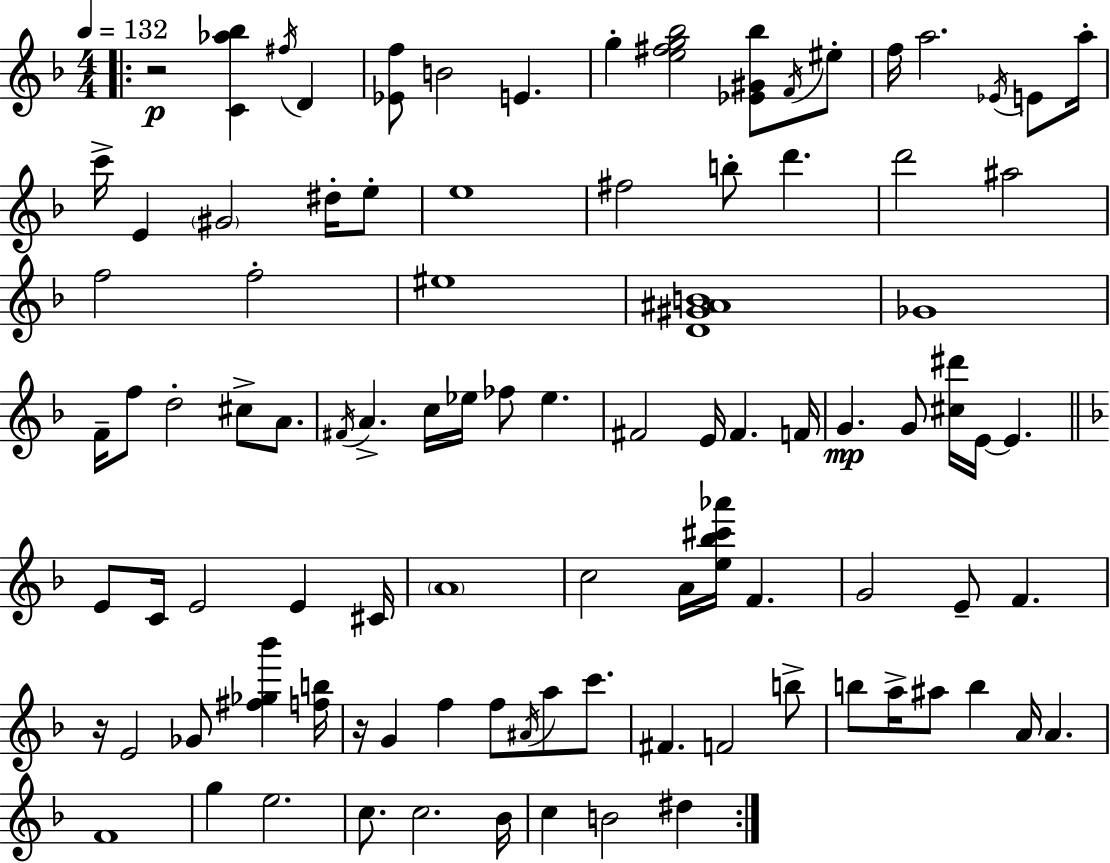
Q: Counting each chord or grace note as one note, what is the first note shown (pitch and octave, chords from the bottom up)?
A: [C4,Ab5,Bb5]